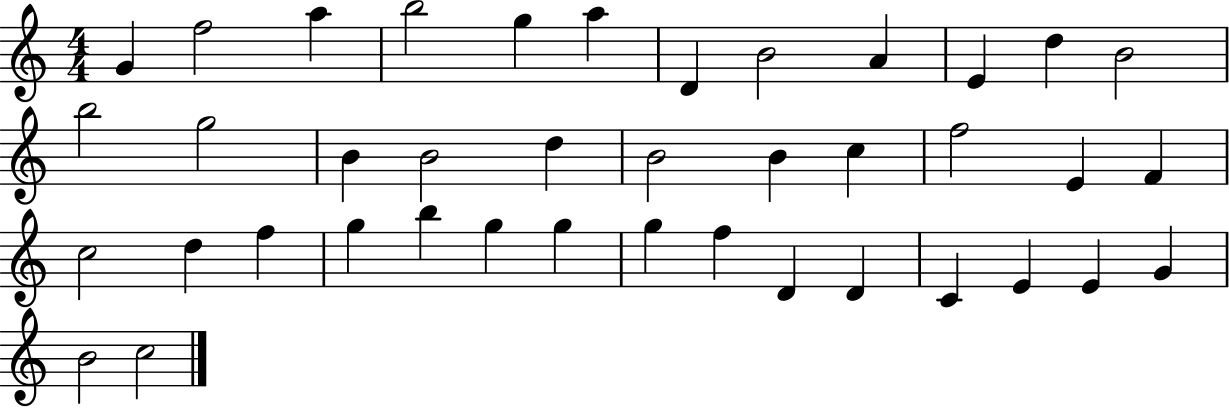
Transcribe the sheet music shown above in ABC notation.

X:1
T:
M:4/4
L:1/8
K:C
G2 f4 a2 | b4 g2 a2 | D2 B4 A2 | E2 d2 B4 |
b4 g4 | B2 B4 d2 | B4 B2 c2 | f4 E2 F2 |
c4 d2 f2 | g2 b2 g2 g2 | g2 f2 D2 D2 | C2 E2 E2 G2 |
B4 c4 |]